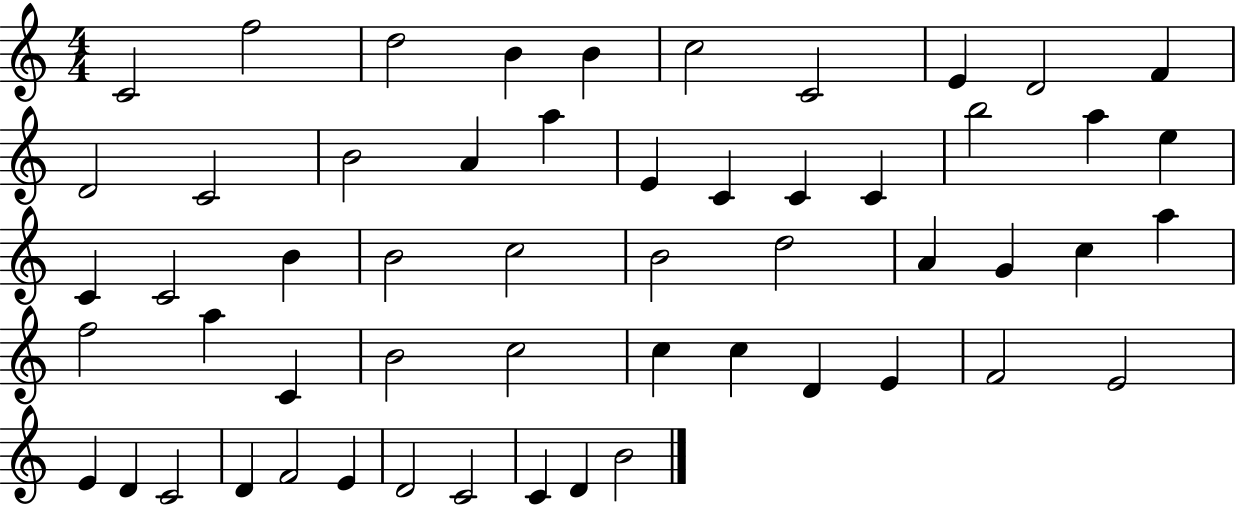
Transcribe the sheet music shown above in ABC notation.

X:1
T:
M:4/4
L:1/8
K:C
C4 f4 | d4 B2 B2 | c4 C4 | E2 D4 F2 |
D4 C4 | B4 A2 a2 | E2 C2 C2 C2 | b4 a2 e2 |
C2 C4 B2 | B4 c4 | B4 d4 | A2 G2 c2 a2 |
f4 a2 C2 | B4 c4 | c2 c2 D2 E2 | F4 E4 |
E2 D2 C4 | D2 F4 E2 | D4 C4 | C2 D2 B4 |]